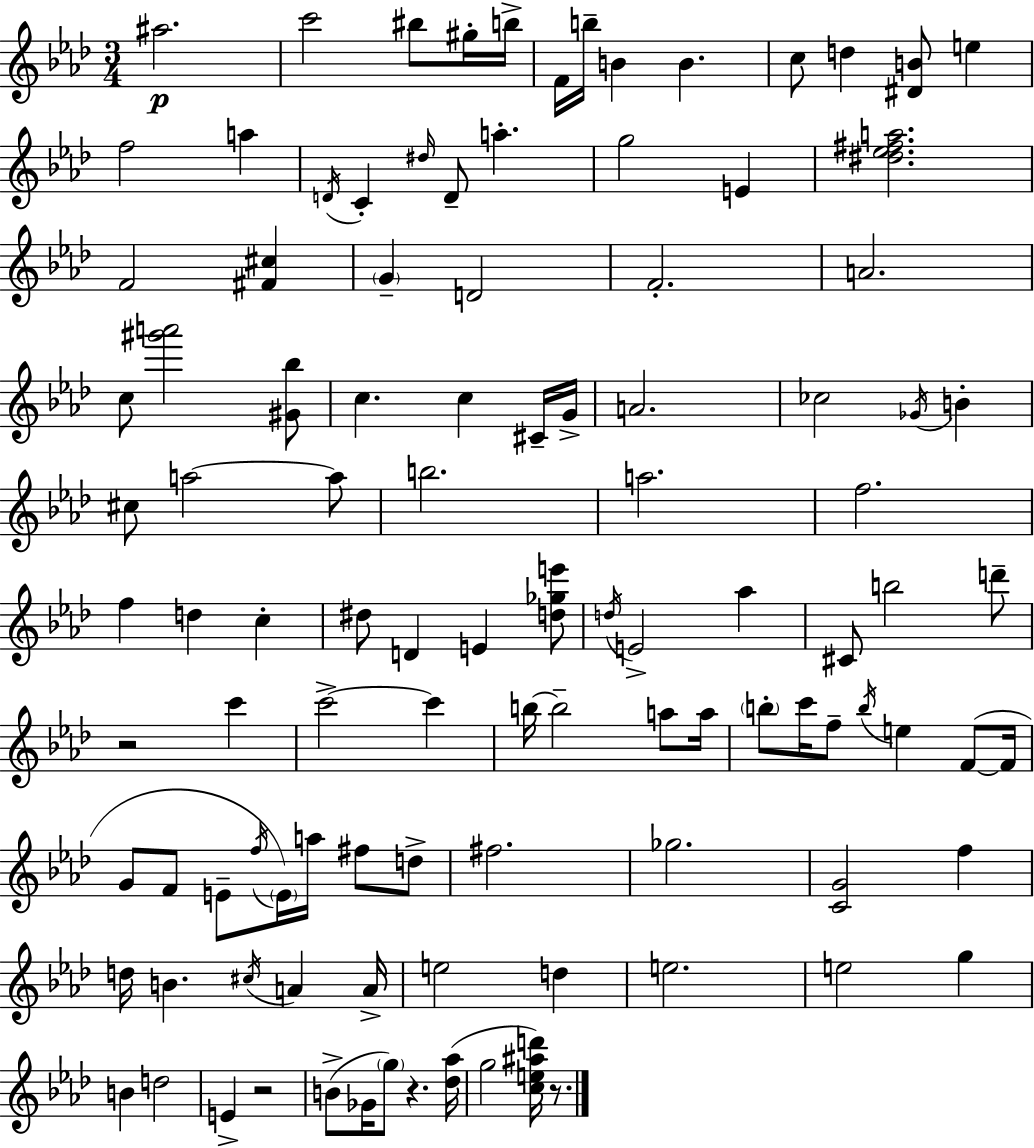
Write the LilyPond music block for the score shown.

{
  \clef treble
  \numericTimeSignature
  \time 3/4
  \key aes \major
  ais''2.\p | c'''2 bis''8 gis''16-. b''16-> | f'16 b''16-- b'4 b'4. | c''8 d''4 <dis' b'>8 e''4 | \break f''2 a''4 | \acciaccatura { d'16 } c'4-. \grace { dis''16 } d'8-- a''4.-. | g''2 e'4 | <dis'' ees'' fis'' a''>2. | \break f'2 <fis' cis''>4 | \parenthesize g'4-- d'2 | f'2.-. | a'2. | \break c''8 <gis''' a'''>2 <gis' bes''>8 | c''4. c''4 cis'16-- g'16-> | a'2. | ces''2 \acciaccatura { ges'16 } b'4-. | \break cis''8 a''2~ a''8 | b''2. | a''2. | f''2. | \break f''4 d''4 c''4-. | dis''8 d'4 e'4 <d'' ges'' e'''>8 | \acciaccatura { d''16 } e'2-> aes''4 | cis'8 b''2 d'''8-- | \break r2 c'''4 | c'''2->~ c'''4 | b''16~ b''2-- a''8 a''16 | \parenthesize b''8-. c'''16 f''8-- \acciaccatura { b''16 } e''4 f'8~( f'16 | \break g'8 f'8 e'8-- \acciaccatura { f''16 }) \parenthesize e'16 a''16 fis''8 d''8-> | fis''2. | ges''2. | <c' g'>2 f''4 | \break d''16 b'4. \acciaccatura { cis''16 } a'4 a'16-> | e''2 d''4 | e''2. | e''2 g''4 | \break b'4 d''2 | e'4-> r2 | b'8->( ges'16 \parenthesize g''8) r4. <des'' aes''>16( | g''2 <c'' e'' ais'' d'''>16) r8. | \break \bar "|."
}